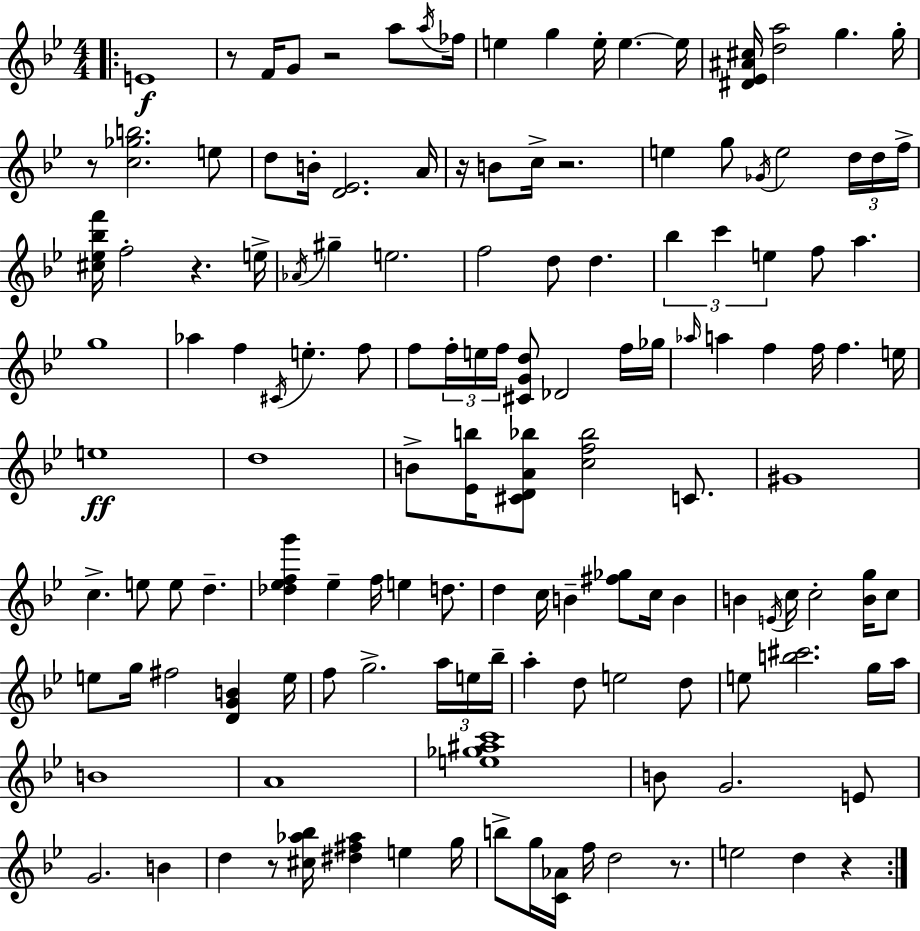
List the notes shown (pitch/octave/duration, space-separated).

E4/w R/e F4/s G4/e R/h A5/e {A5/s} Fb5/s E5/q G5/q E5/s E5/q. E5/s [D#4,Eb4,A#4,C#5]/s [D5,A5]/h G5/q. G5/s R/e [C5,Gb5,B5]/h. E5/e D5/e B4/s [D4,Eb4]/h. A4/s R/s B4/e C5/s R/h. E5/q G5/e {Gb4/s} E5/h 3(D5/s D5/s F5/s) [C#5,Eb5,Bb5,F6]/s F5/h R/q. E5/s {Ab4/s} G#5/q E5/h. F5/h D5/e D5/q. 3(Bb5/q C6/q E5/q) F5/e A5/q. G5/w Ab5/q F5/q {C#4/s} E5/q. F5/e F5/e 3(F5/s E5/s F5/s) [C#4,G4,D5]/e Db4/h F5/s Gb5/s {Ab5/s} A5/q F5/q F5/s F5/q. E5/s E5/w D5/w B4/e [Eb4,B5]/s [C#4,D4,A4,Bb5]/e [C5,F5,Bb5]/h C4/e. G#4/w C5/q. E5/e E5/e D5/q. [Db5,Eb5,F5,G6]/q Eb5/q F5/s E5/q D5/e. D5/q C5/s B4/q [F#5,Gb5]/e C5/s B4/q B4/q {E4/s} C5/s C5/h [B4,G5]/s C5/e E5/e G5/s F#5/h [D4,G4,B4]/q E5/s F5/e G5/h. 3(A5/s E5/s Bb5/s) A5/q D5/e E5/h D5/e E5/e [B5,C#6]/h. G5/s A5/s B4/w A4/w [E5,Gb5,A#5,C6]/w B4/e G4/h. E4/e G4/h. B4/q D5/q R/e [C#5,Ab5,Bb5]/s [D#5,F#5,Ab5]/q E5/q G5/s B5/e G5/s [C4,Ab4]/s F5/s D5/h R/e. E5/h D5/q R/q